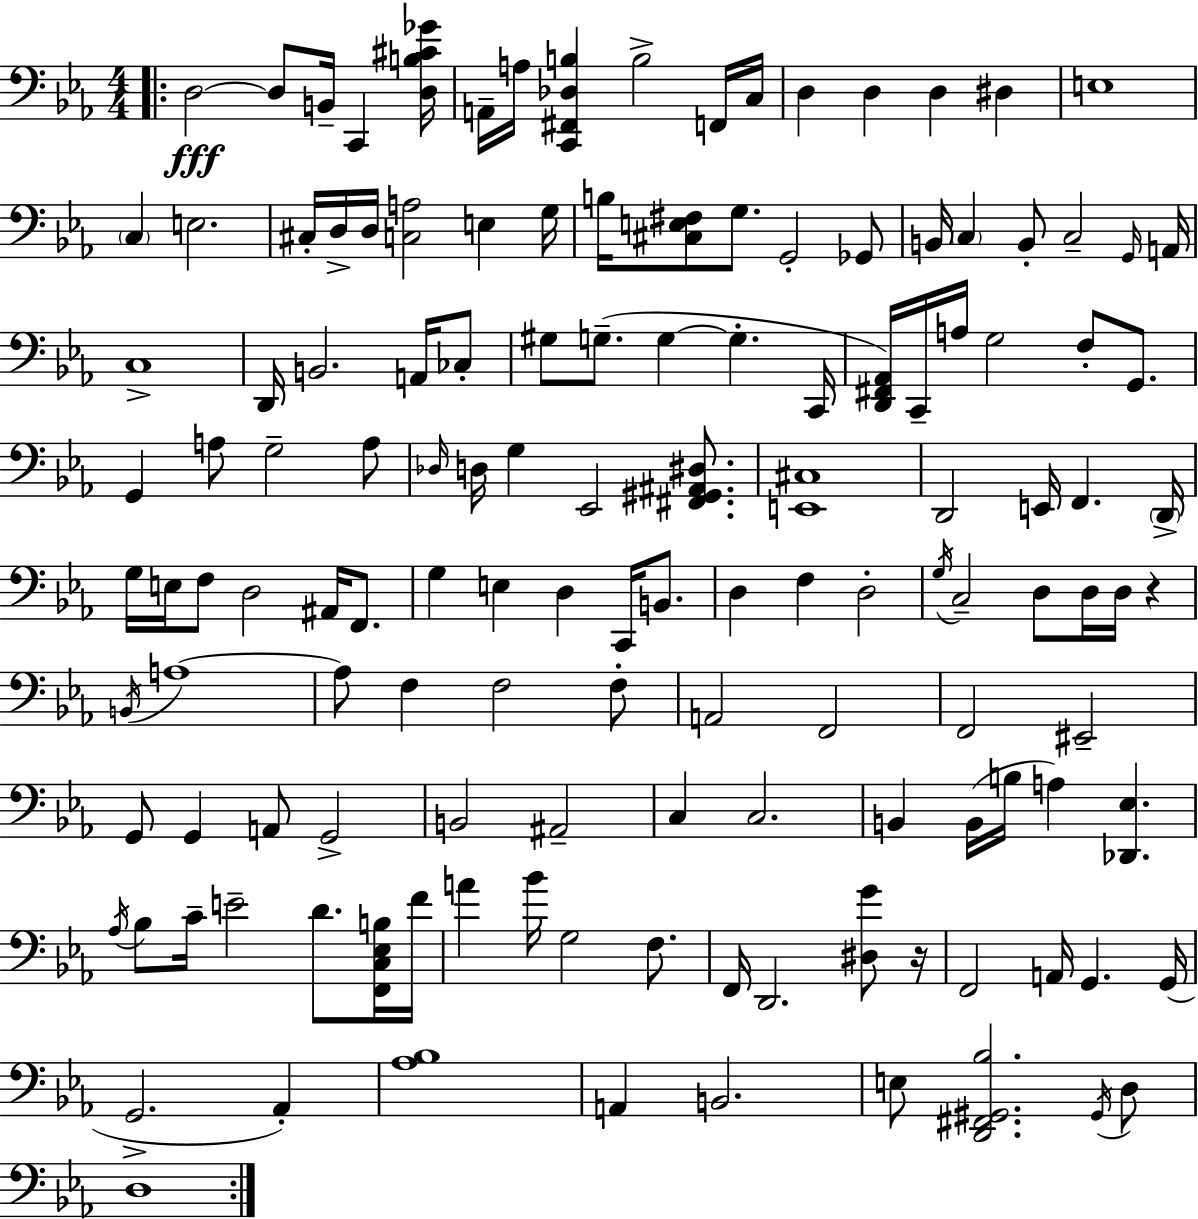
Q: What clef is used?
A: bass